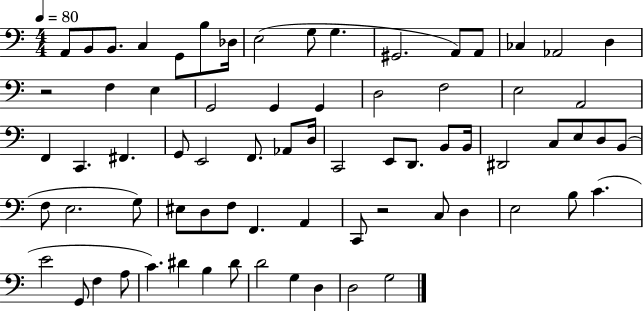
{
  \clef bass
  \numericTimeSignature
  \time 4/4
  \key c \major
  \tempo 4 = 80
  a,8 b,8 b,8. c4 g,8 b8 des16 | e2( g8 g4. | gis,2. a,8) a,8 | ces4 aes,2 d4 | \break r2 f4 e4 | g,2 g,4 g,4 | d2 f2 | e2 a,2 | \break f,4 c,4. fis,4. | g,8 e,2 f,8. aes,8 d16 | c,2 e,8 d,8. b,8 b,16 | dis,2 c8 e8 d8 b,8( | \break f8 e2. g8) | eis8 d8 f8 f,4. a,4 | c,8 r2 c8 d4 | e2 b8 c'4.( | \break e'2 g,8 f4 a8 | c'4.) dis'4 b4 dis'8 | d'2 g4 d4 | d2 g2 | \break \bar "|."
}